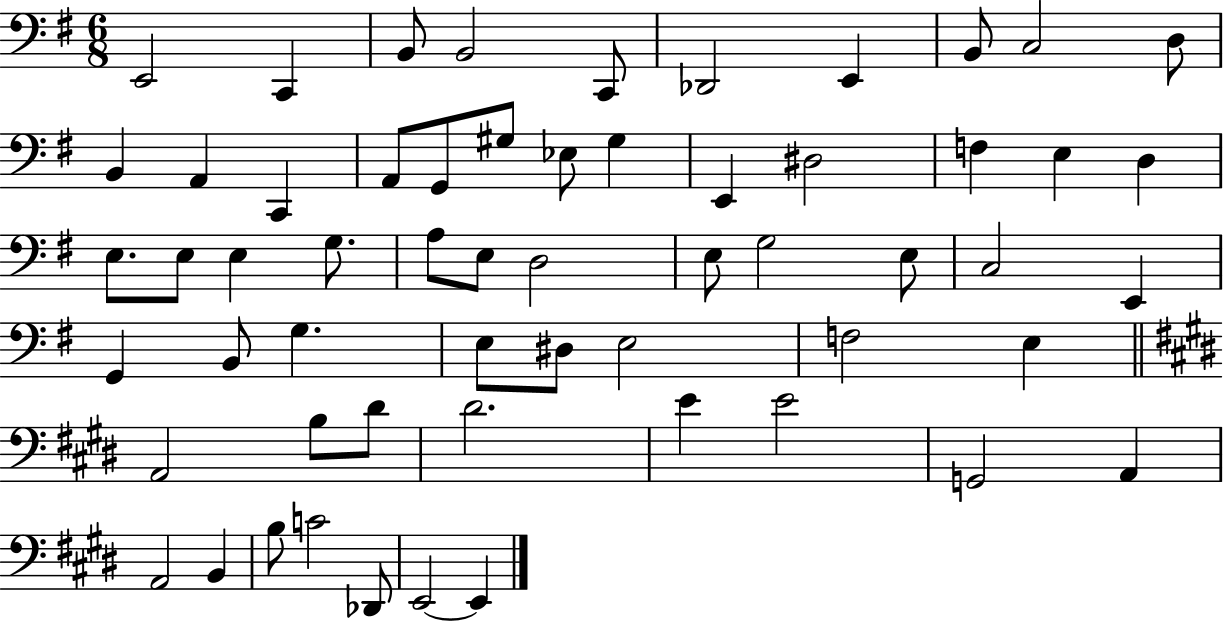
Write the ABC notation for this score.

X:1
T:
M:6/8
L:1/8
K:G clef=bass
E,,4 C,,2 | B,, B,,4 C,, | _D,,4 E,,2 | B,, C,4 D, |
B,,2 A,,2 C,,2 | A,, G,, ^G, _E, ^G,2 | E,,2 ^D,4 | =F,2 E,2 D,2 |
E,3/2 E, E,2 G,3/2 | A, E, D,4 | E, G,4 E, | C,4 E,,2 |
G,,2 B,, G,3 | E, ^D, E,4 | =F,4 E,2 ||
K:E clef=bass
A,,4 B, D | D6 | E2 E4 | =G,,4 A,,2 |
A,,4 B,,2 | B, =C4 _D,, | E,,4- E,,2 |]